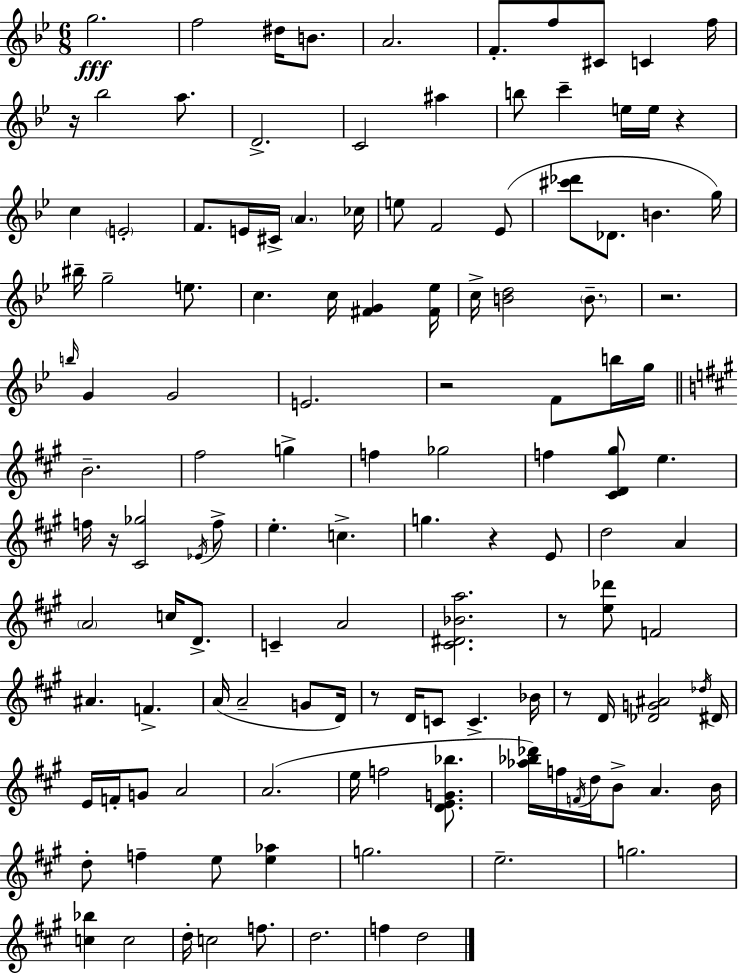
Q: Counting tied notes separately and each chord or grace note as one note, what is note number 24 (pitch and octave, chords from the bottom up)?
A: C#4